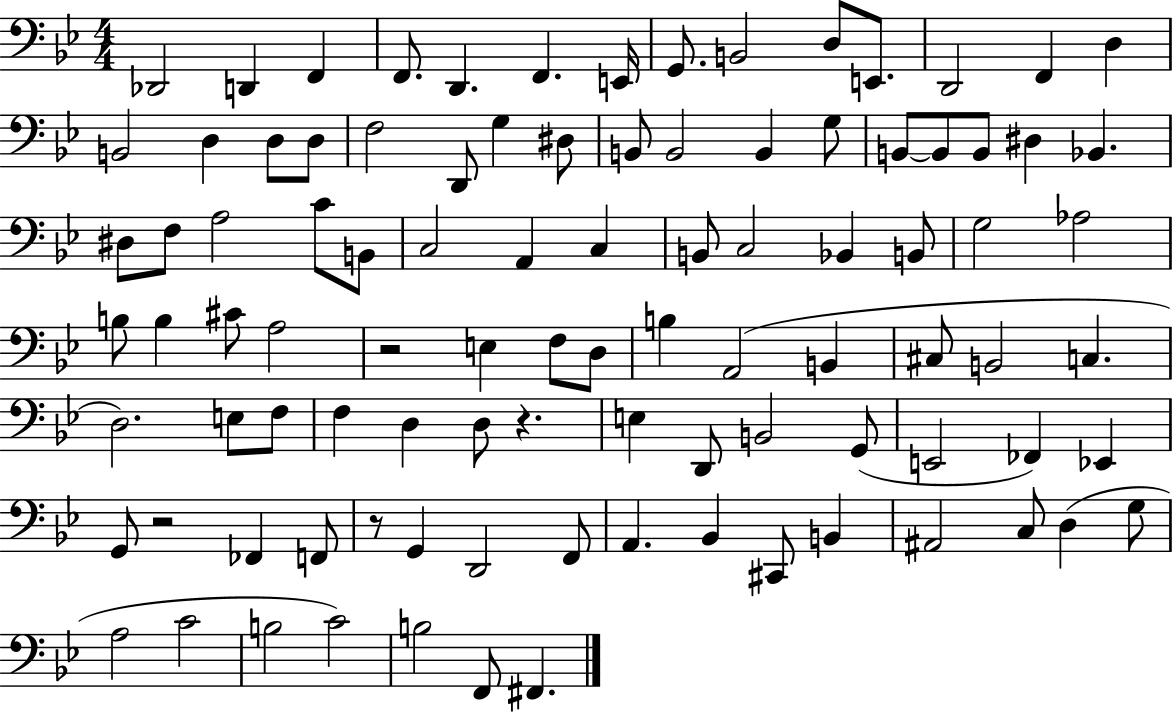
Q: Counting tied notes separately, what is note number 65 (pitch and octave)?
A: E3